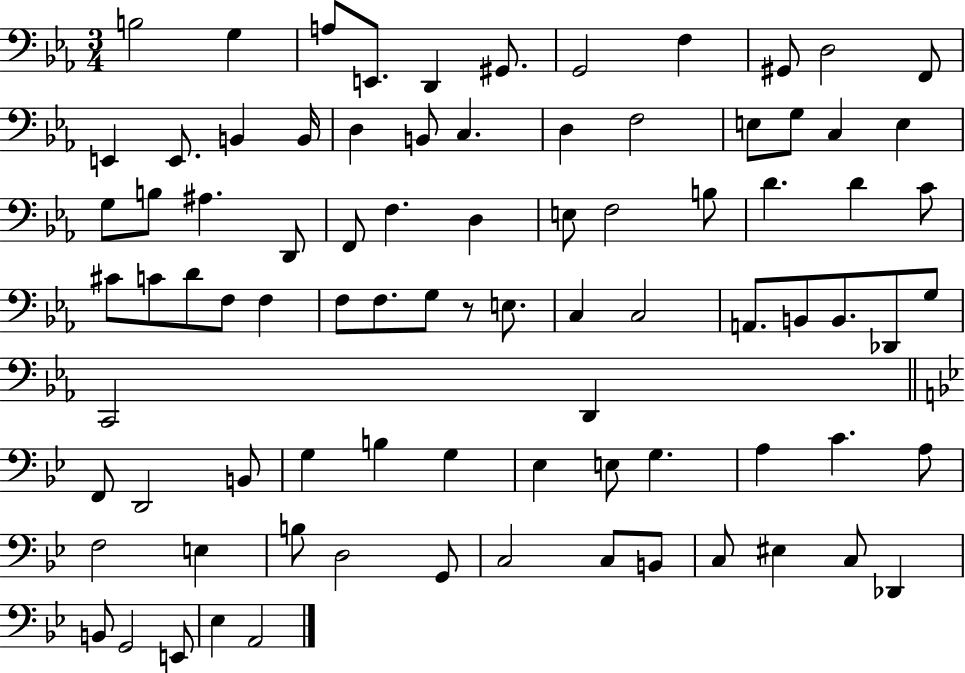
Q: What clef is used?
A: bass